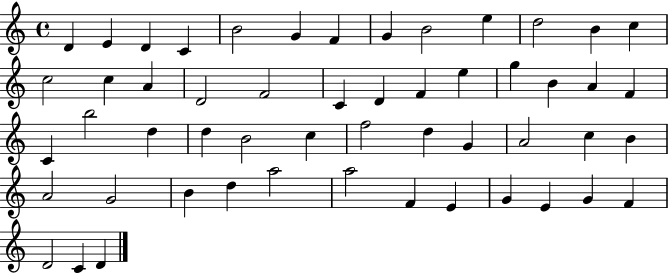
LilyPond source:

{
  \clef treble
  \time 4/4
  \defaultTimeSignature
  \key c \major
  d'4 e'4 d'4 c'4 | b'2 g'4 f'4 | g'4 b'2 e''4 | d''2 b'4 c''4 | \break c''2 c''4 a'4 | d'2 f'2 | c'4 d'4 f'4 e''4 | g''4 b'4 a'4 f'4 | \break c'4 b''2 d''4 | d''4 b'2 c''4 | f''2 d''4 g'4 | a'2 c''4 b'4 | \break a'2 g'2 | b'4 d''4 a''2 | a''2 f'4 e'4 | g'4 e'4 g'4 f'4 | \break d'2 c'4 d'4 | \bar "|."
}